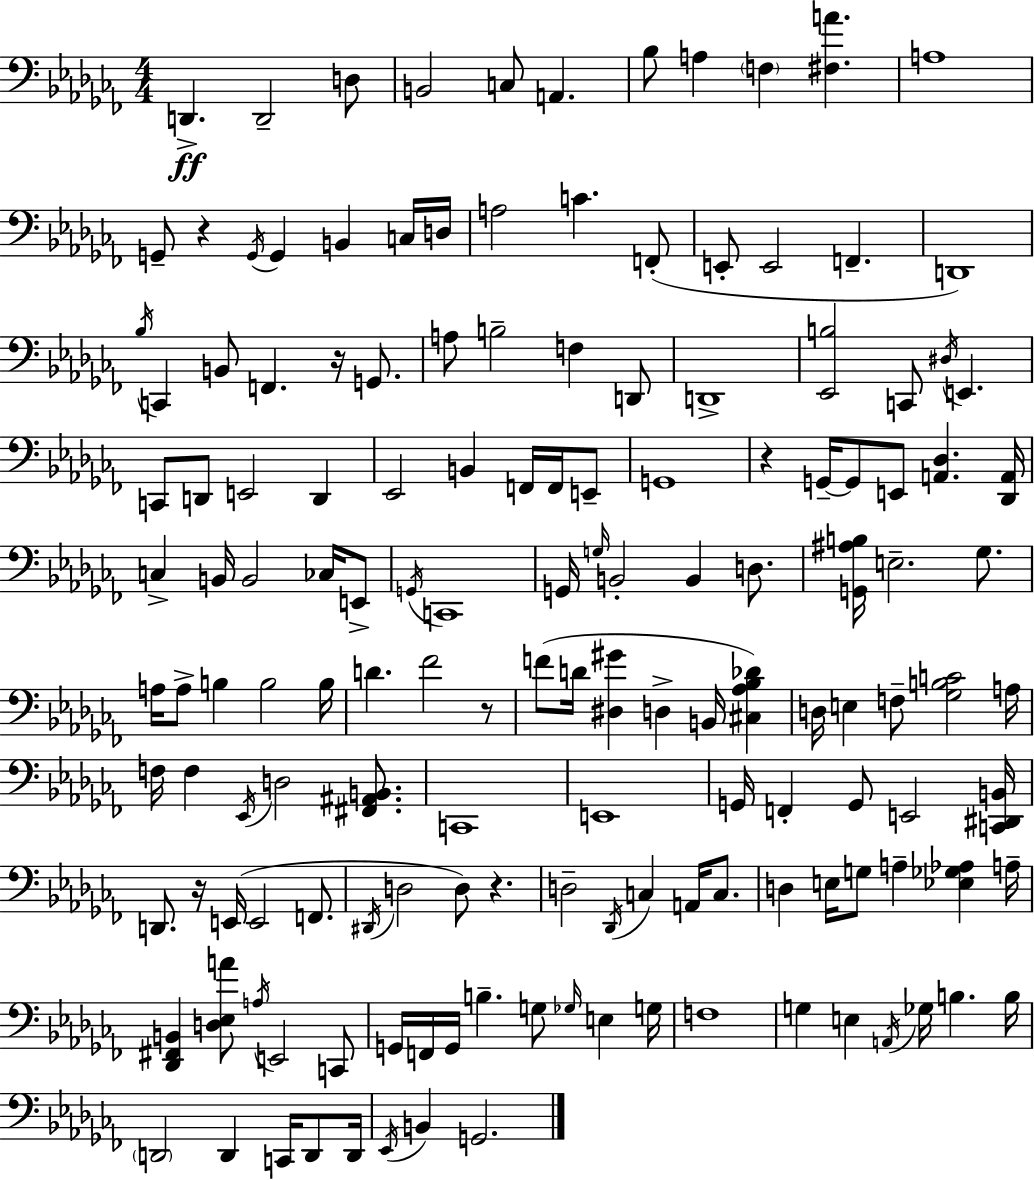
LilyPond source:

{
  \clef bass
  \numericTimeSignature
  \time 4/4
  \key aes \minor
  d,4.->\ff d,2-- d8 | b,2 c8 a,4. | bes8 a4 \parenthesize f4 <fis a'>4. | a1 | \break g,8-- r4 \acciaccatura { g,16 } g,4 b,4 c16 d16 | a2 c'4. f,8-.( | e,8-. e,2 f,4.-- | d,1) | \break \acciaccatura { bes16 } c,4 b,8 f,4. r16 g,8. | a8 b2-- f4 d,8 | d,1-> | <ees, b>2 c,8 \acciaccatura { dis16 } e,4. | \break c,8 d,8 e,2 d,4 | ees,2 b,4 f,16 f,16 e,8-- | g,1 | r4 g,16--~ g,8 e,8 <a, des>4. <des, a,>16 | \break c4-> b,16 b,2 ces16 e,8-> | \acciaccatura { g,16 } c,1 | g,16 \grace { g16 } b,2-. b,4 d8. | <g, ais b>16 e2.-- ges8. | \break a16 a8-> b4 b2 b16 | d'4. fes'2 r8 | f'8( d'16 <dis gis'>4 d4-> b,16 <cis aes bes des'>4) | d16 e4 f8-- <ges b c'>2 a16 | \break f16 f4 \acciaccatura { ees,16 } d2 <fis, ais, b,>8. | c,1 | e,1 | g,16 f,4-. g,8 e,2 <c, dis, b,>16 | \break d,8. r16 e,16( e,2 f,8. | \acciaccatura { dis,16 } d2 d8) r4. | d2-- \acciaccatura { des,16 } c4 a,16 c8. | d4 e16 g8 a4-- <ees ges aes>4 a16-- | \break <des, fis, b,>4 <d ees a'>8 \acciaccatura { a16 } e,2 c,8 | g,16 f,16 g,16 b4.-- g8 \grace { ges16 } e4 g16 | f1 | g4 e4 \acciaccatura { a,16 } ges16 b4. b16 | \break \parenthesize d,2 d,4 c,16 d,8 d,16 | \acciaccatura { ees,16 } b,4 g,2. | \bar "|."
}